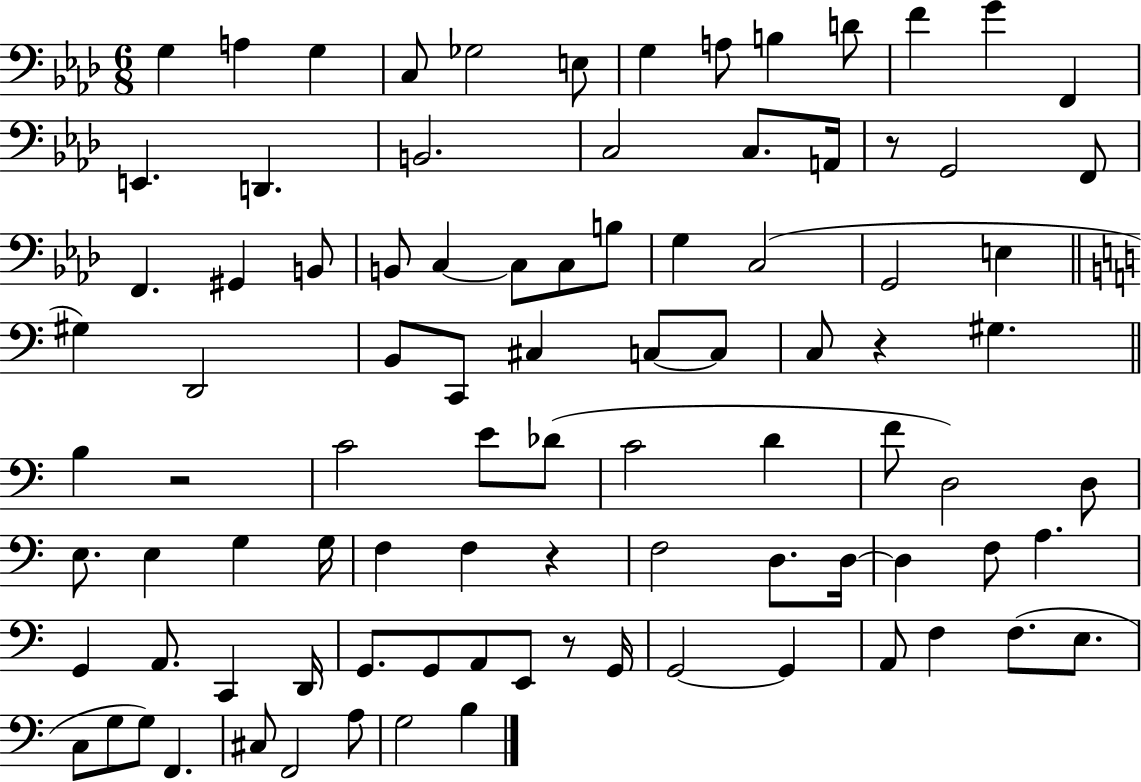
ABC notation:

X:1
T:
M:6/8
L:1/8
K:Ab clef=bass
G,2 =A,2 G,2 | C, _G,4 =E, | G,2 =A, =B,2 =D | F2 G2 F,,2 |
=E,,3 =D,,3 | =B,,6 | C,4 C,3/2 =A,,/2 | z G,,4 F,, |
F,,3 ^G,,2 =B,, | =B,, C,2- C, C, =B, | G,2 (C,4 | G,,4 =E,2 ||
K:C clef=bass
^G,2) D,,4 | B,, C,, ^C,2 =C,- =C, | C, z2 ^G,3 ||
K:Am clef=bass
B,2 z4 | C4 E (_D | C4 D2 | F D,4) D, |
E,3/2 E,2 G,2 G,/2 | F,2 F,2 z2 | F,4 D,3/2 D,/2- | D,2 F, A,3 |
G,,2 A,,3/2 C,,2 D,,/2 | G,,3/2 G,, A,, E,, z G,,/2 | G,,4- G,,2 | A,, F,2 (F,3/2 E,3/2 |
C, G, G,) F,,3 | ^C, F,,4 A, | G,4 B,2 |]